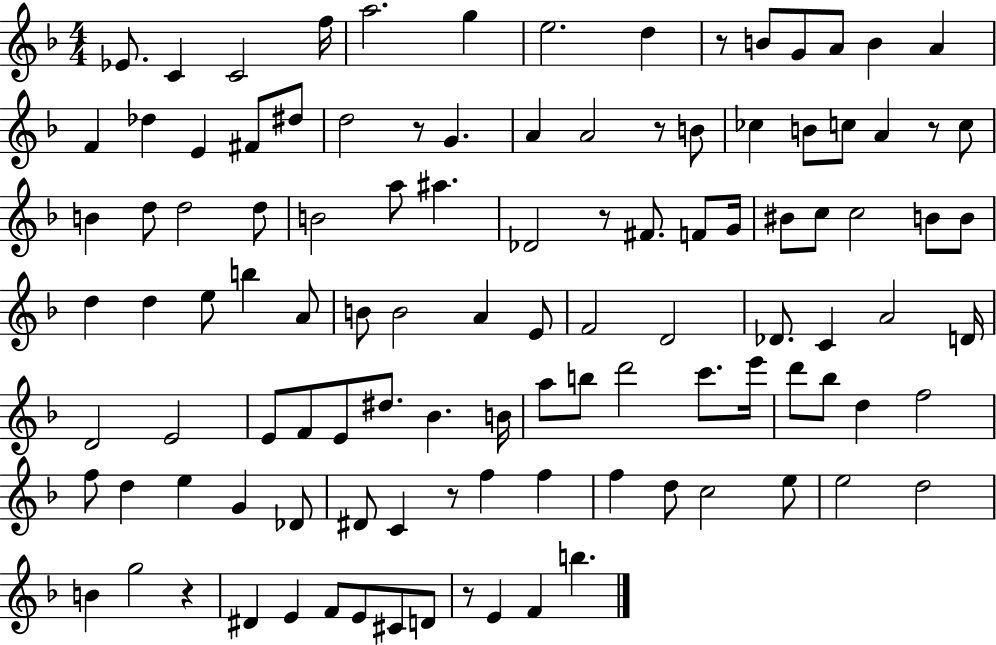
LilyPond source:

{
  \clef treble
  \numericTimeSignature
  \time 4/4
  \key f \major
  ees'8. c'4 c'2 f''16 | a''2. g''4 | e''2. d''4 | r8 b'8 g'8 a'8 b'4 a'4 | \break f'4 des''4 e'4 fis'8 dis''8 | d''2 r8 g'4. | a'4 a'2 r8 b'8 | ces''4 b'8 c''8 a'4 r8 c''8 | \break b'4 d''8 d''2 d''8 | b'2 a''8 ais''4. | des'2 r8 fis'8. f'8 g'16 | bis'8 c''8 c''2 b'8 b'8 | \break d''4 d''4 e''8 b''4 a'8 | b'8 b'2 a'4 e'8 | f'2 d'2 | des'8. c'4 a'2 d'16 | \break d'2 e'2 | e'8 f'8 e'8 dis''8. bes'4. b'16 | a''8 b''8 d'''2 c'''8. e'''16 | d'''8 bes''8 d''4 f''2 | \break f''8 d''4 e''4 g'4 des'8 | dis'8 c'4 r8 f''4 f''4 | f''4 d''8 c''2 e''8 | e''2 d''2 | \break b'4 g''2 r4 | dis'4 e'4 f'8 e'8 cis'8 d'8 | r8 e'4 f'4 b''4. | \bar "|."
}